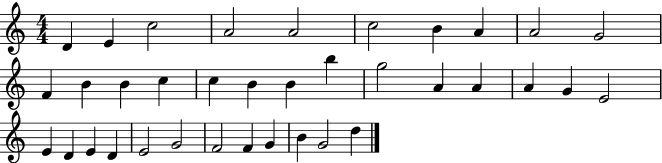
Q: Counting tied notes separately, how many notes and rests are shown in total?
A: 36